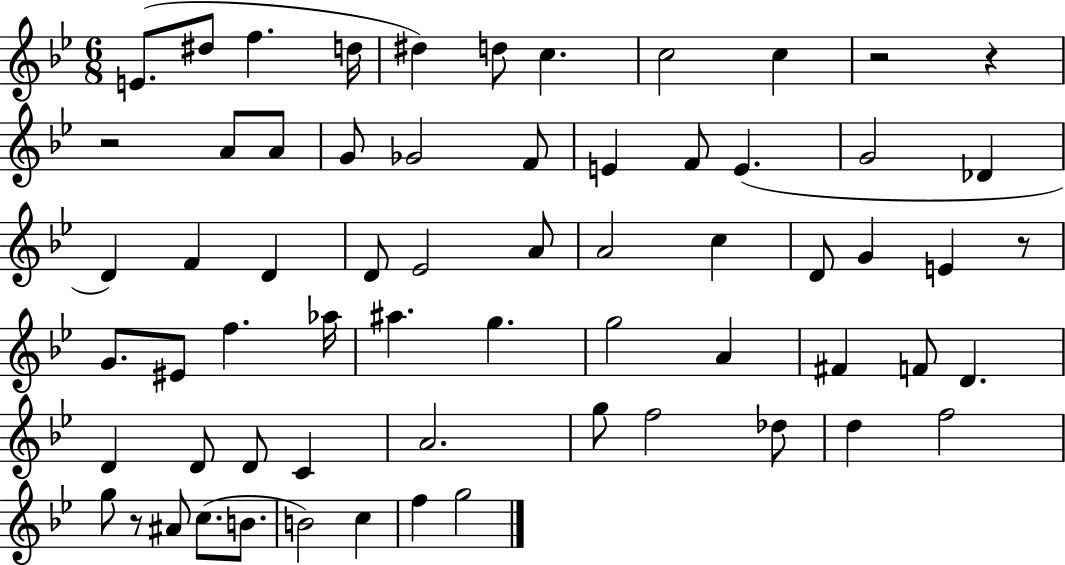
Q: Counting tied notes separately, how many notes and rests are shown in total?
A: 64